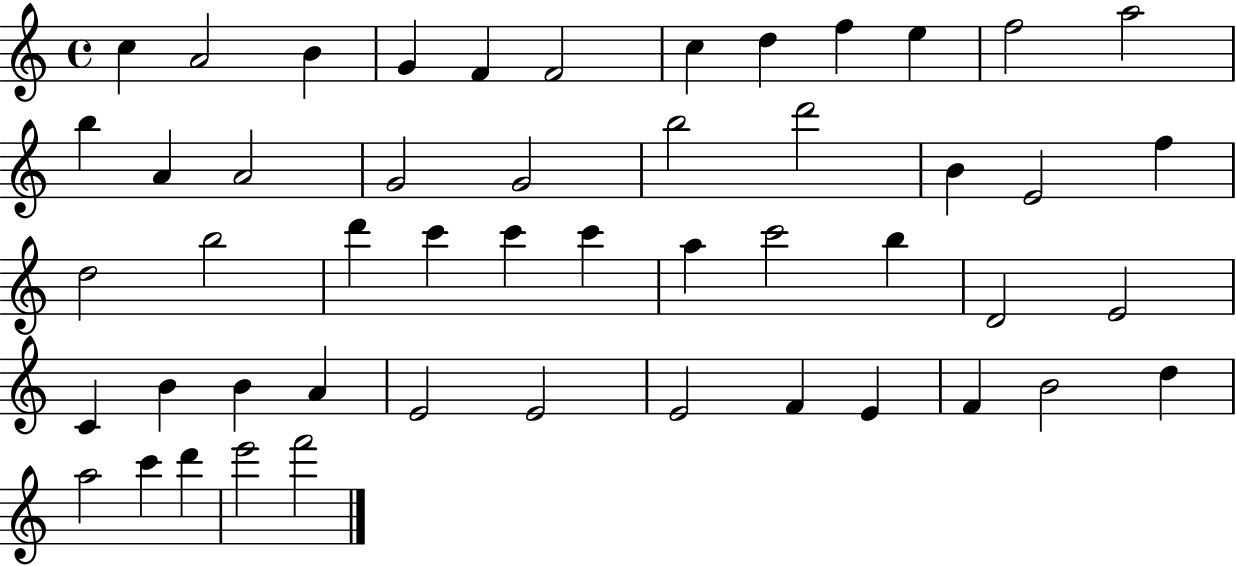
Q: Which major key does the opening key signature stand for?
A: C major